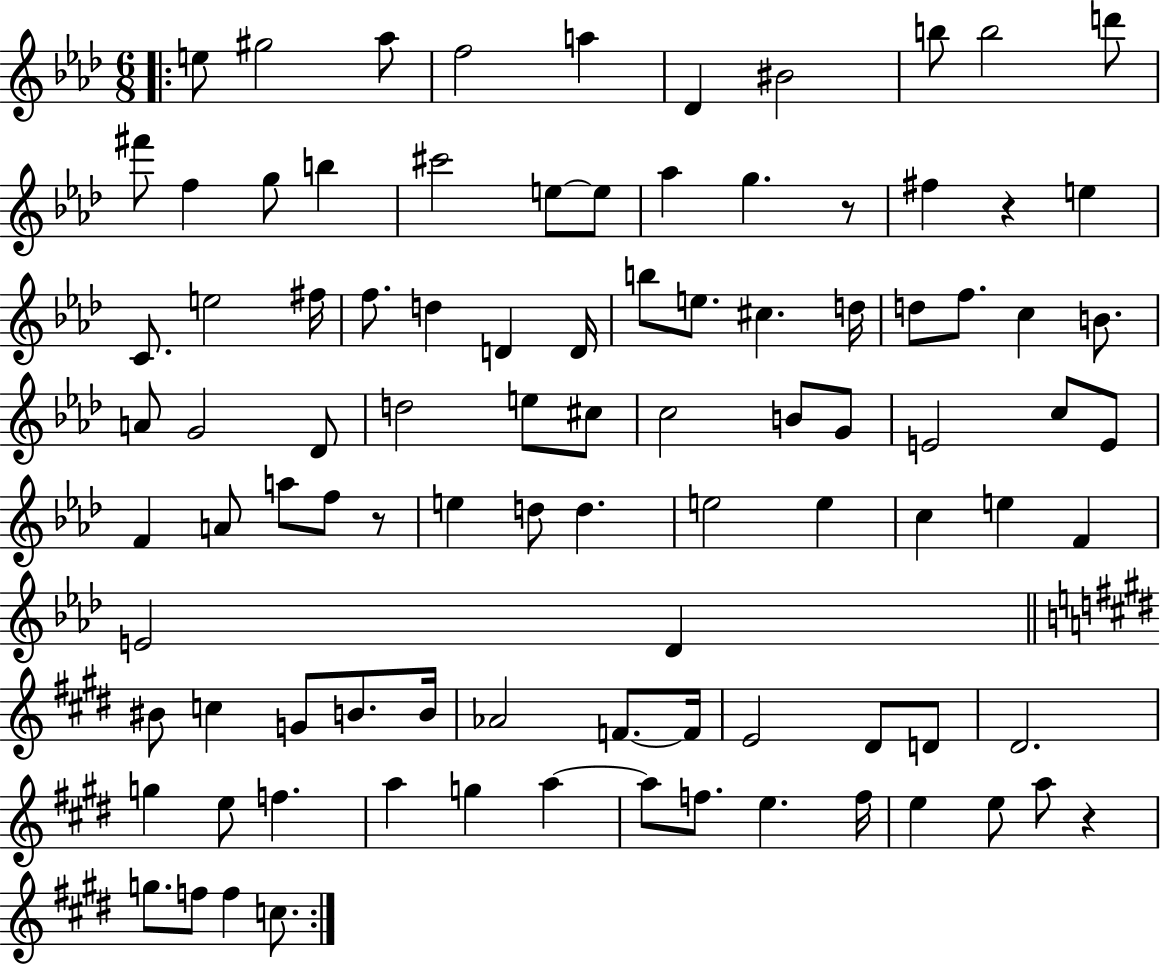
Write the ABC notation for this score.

X:1
T:
M:6/8
L:1/8
K:Ab
|: =e ^g4 a | f4 =a2 | D2 ^B4 | =b =b4 =d' |
^f' =f2 g =b2 | ^c'4 =e- =e | a2 g3 z | ^f2 z2 =e2 |
C3/2 =e4 ^f/2 | f3/2 =d2 =D2 =D/2 | =b =e3/2 ^c3 =d/2 | =d f3/2 c2 =B3/2 |
=A G4 D | =d4 =e ^c | c4 =B G | =E4 c =E |
F2 =A =a f z | =e2 =d =d3 | =e4 =e2 | c2 =e2 F2 |
=E4 D2 ||
K:E
^B =c2 =G =B3/2 =B/2 | _A4 =F3/2- =F/2 | E4 D =D | D6 |
=g2 e =f3 | a2 =g2 a2- | a =f3/2 e3 =f/2 | e2 e a z2 |
=g3/2 =f =f2 =c3/2 :|